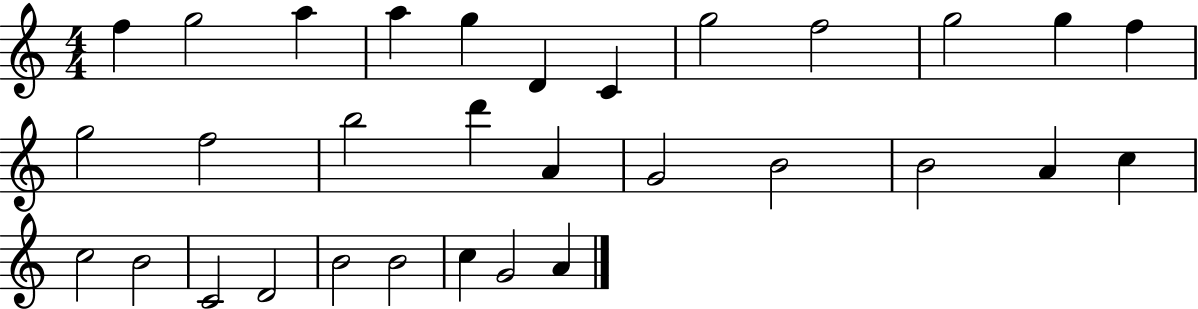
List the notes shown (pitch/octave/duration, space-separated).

F5/q G5/h A5/q A5/q G5/q D4/q C4/q G5/h F5/h G5/h G5/q F5/q G5/h F5/h B5/h D6/q A4/q G4/h B4/h B4/h A4/q C5/q C5/h B4/h C4/h D4/h B4/h B4/h C5/q G4/h A4/q